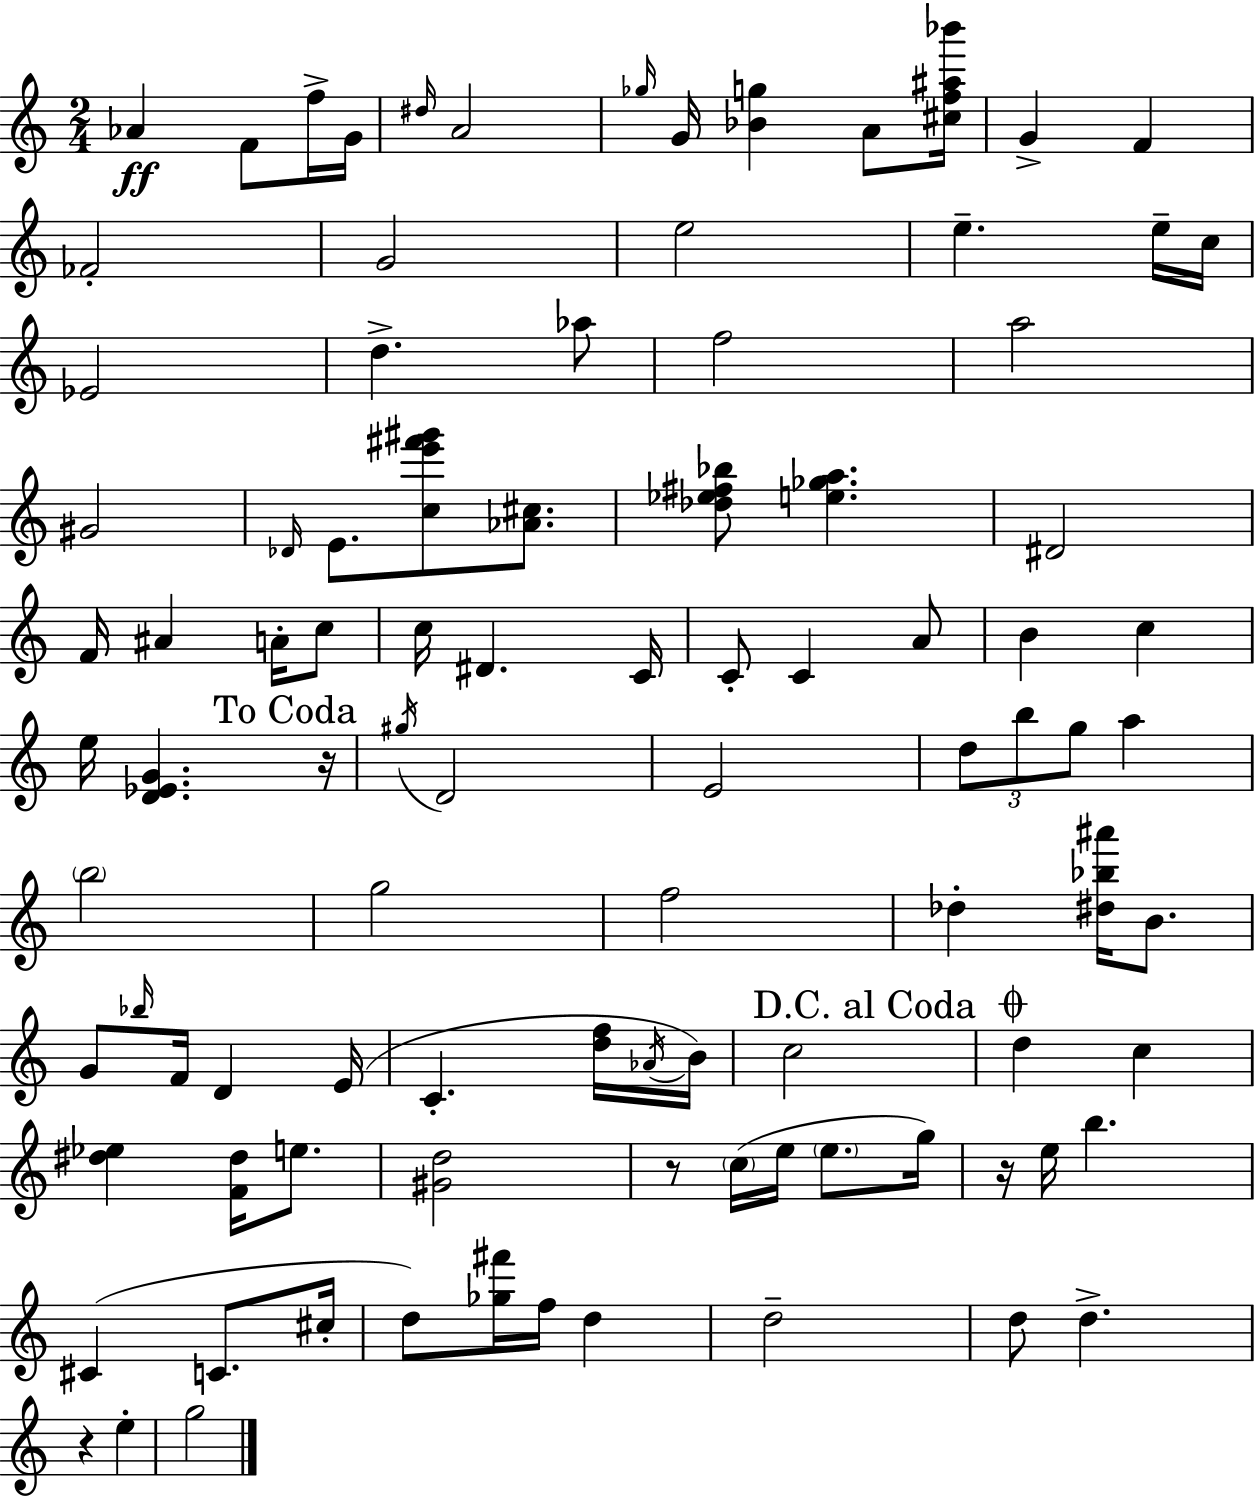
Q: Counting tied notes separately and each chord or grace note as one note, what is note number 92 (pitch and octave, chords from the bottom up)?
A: E5